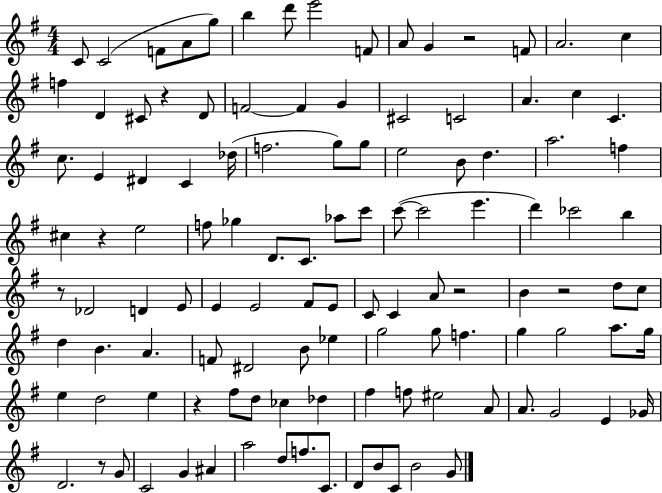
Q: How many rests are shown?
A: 8